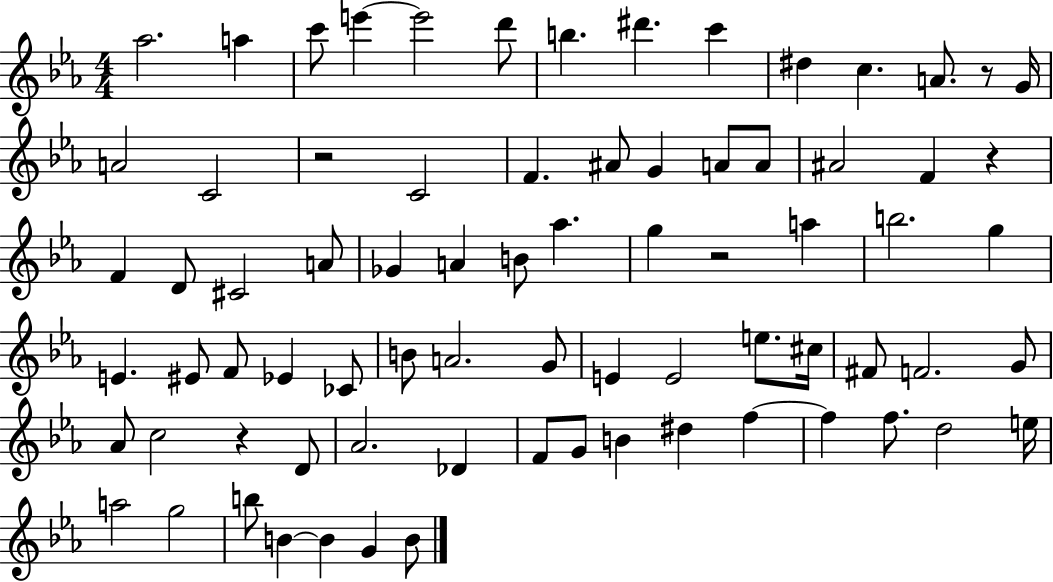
Ab5/h. A5/q C6/e E6/q E6/h D6/e B5/q. D#6/q. C6/q D#5/q C5/q. A4/e. R/e G4/s A4/h C4/h R/h C4/h F4/q. A#4/e G4/q A4/e A4/e A#4/h F4/q R/q F4/q D4/e C#4/h A4/e Gb4/q A4/q B4/e Ab5/q. G5/q R/h A5/q B5/h. G5/q E4/q. E#4/e F4/e Eb4/q Cb4/e B4/e A4/h. G4/e E4/q E4/h E5/e. C#5/s F#4/e F4/h. G4/e Ab4/e C5/h R/q D4/e Ab4/h. Db4/q F4/e G4/e B4/q D#5/q F5/q F5/q F5/e. D5/h E5/s A5/h G5/h B5/e B4/q B4/q G4/q B4/e